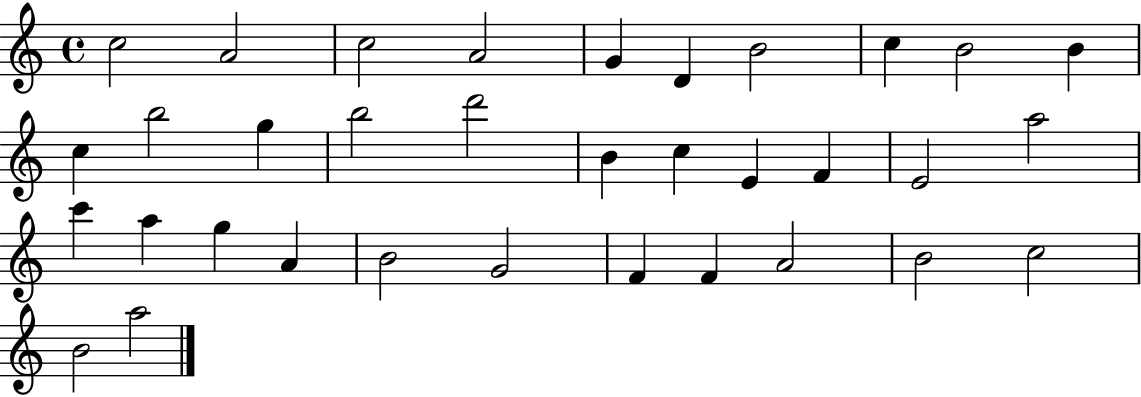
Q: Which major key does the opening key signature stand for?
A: C major